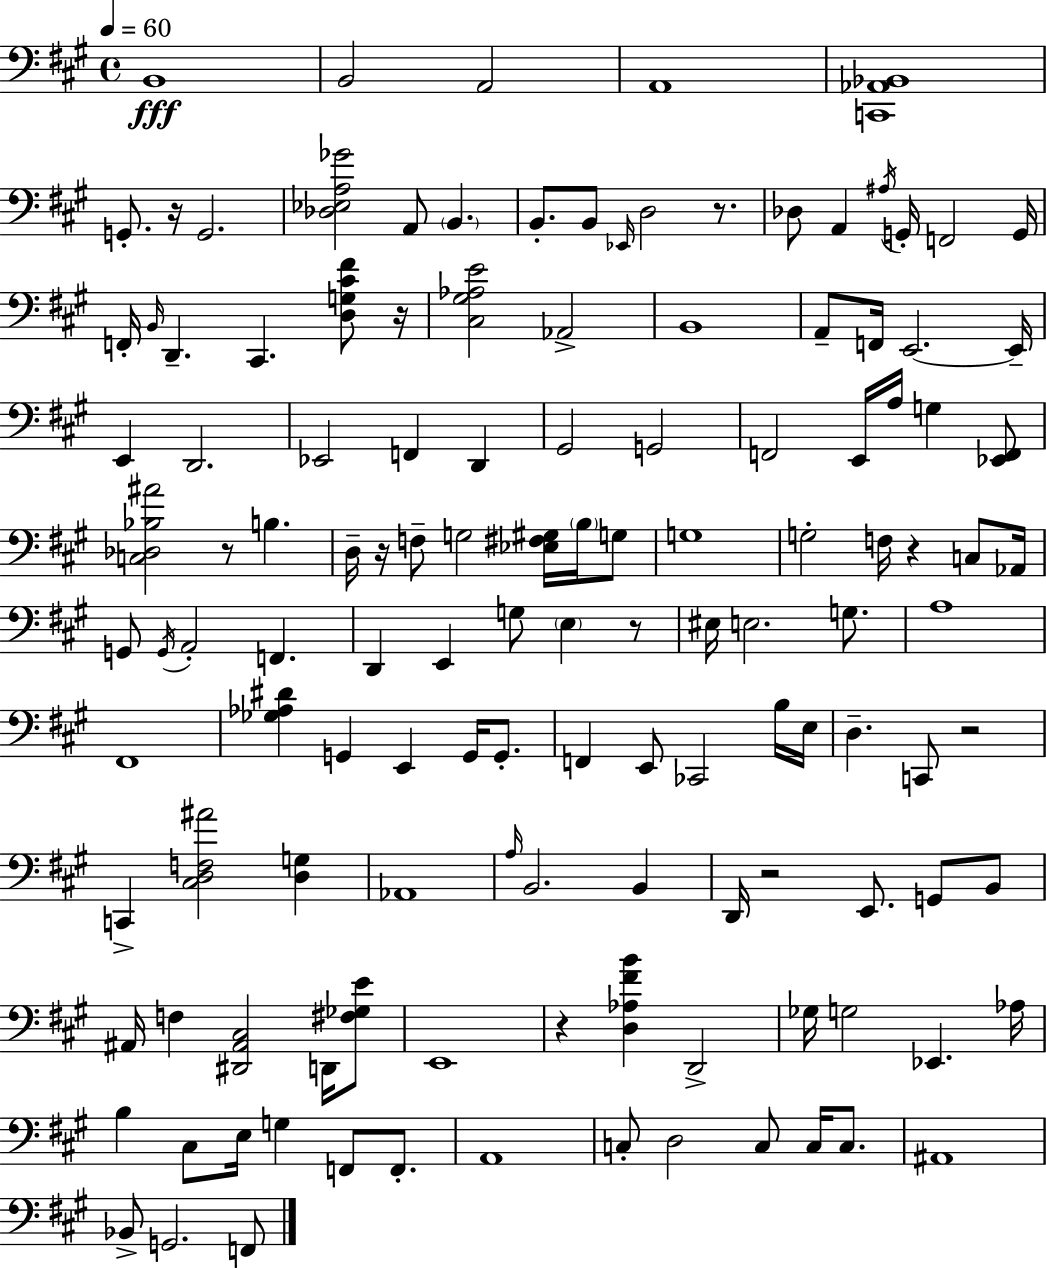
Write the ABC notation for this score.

X:1
T:
M:C
L:1/8
Q:1/4=60
K:A clef=bass
!fff!B,,8 | B,,4 A,,4 | A,,8 | [=C,,_A,,_B,,]8 |
.=G,,3/2 z/2 =G,,6 | [_D,_E,A,_G]4 A,, B,,3 | .B,,3/2 B,, {_E,,/2} D,4 z3/2 | _D, A,,2 {/^A,/2} .=G,,/2 =F,,4 =G,,/2 |
.=F,,/2 {B,,/2} !tenuto!D,,3 C,,3 [D,=G,C^F] z/2 | [C,G,_A,E]4 !accent!_A,,4 | B,,8 | !tenuto!A,, =F,,/2 E,,6- !tenuto!E,,/2 |
E,,2 D,,6 | _E,,4 =F,,2 D,,2 | G,,4 =G,,4 | =F,,4 E,,/2 A,/2 =G,2 [_E,,=F,,] |
[=C,_D,_B,^A]4 z =B,3 | !tenuto!D,/2 z/2 !tenuto!=F, =G,4 [_E,^F,^G,]/2 B,/2 =G, | =G,8 | .=G,4 =F,/2 z2 =C, _A,,/2 |
=G,, {/=G,,/2} .A,,4 =F,,3 | D,,2 E,,2 =G, E,2 z | ^E,/2 =E,6 =G,3/2 | A,8 |
F,,8 | [_G,_A,^D]2 =G,,2 E,,2 =G,,/2 .=G,,3/2 | =F,,2 E,, _C,,4 B,/2 E,/2 | !tenuto!D,3 =C,, z4 |
!accent!=C,,2 [^C,D,=F,^A]4 [D,=G,]2 | _A,,8 | {A,/2} B,,6 B,,2 | D,,/2 z4 E,,3/2 =G,, B,, |
^A,,/2 =F,2 [^D,,^A,,C,]4 =D,,/2 [^F,_G,E] | E,,8 | z2 [D,_A,FB]2 !accent!D,,4 | _G,/2 =G,4 _E,,3 _A,/2 |
B,2 C, E,/2 =G,2 =F,, .=F,,3/2 | A,,8 | .=C, D,4 =C, =C,/2 =C,3/2 | ^A,,8 |
!accent!_B,, =G,,6 =F,, |]